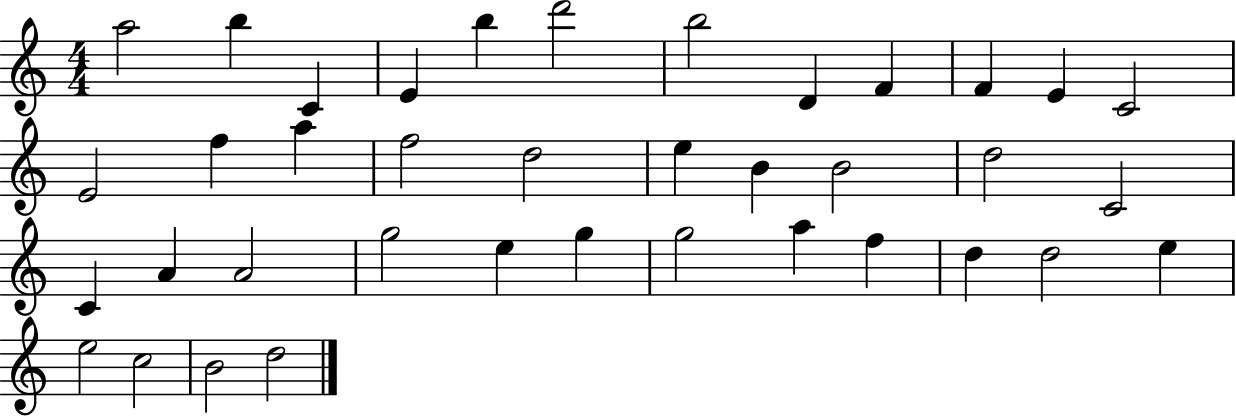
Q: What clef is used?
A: treble